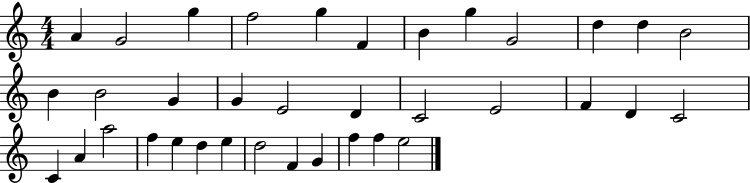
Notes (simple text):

A4/q G4/h G5/q F5/h G5/q F4/q B4/q G5/q G4/h D5/q D5/q B4/h B4/q B4/h G4/q G4/q E4/h D4/q C4/h E4/h F4/q D4/q C4/h C4/q A4/q A5/h F5/q E5/q D5/q E5/q D5/h F4/q G4/q F5/q F5/q E5/h